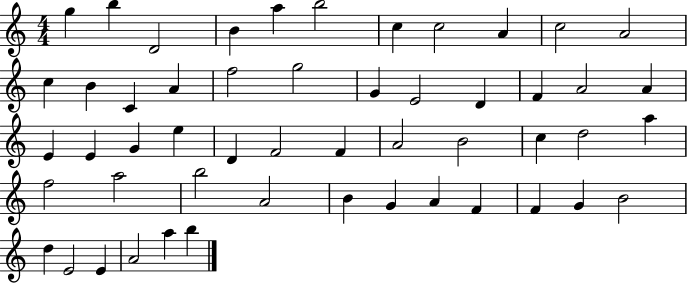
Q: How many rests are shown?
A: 0